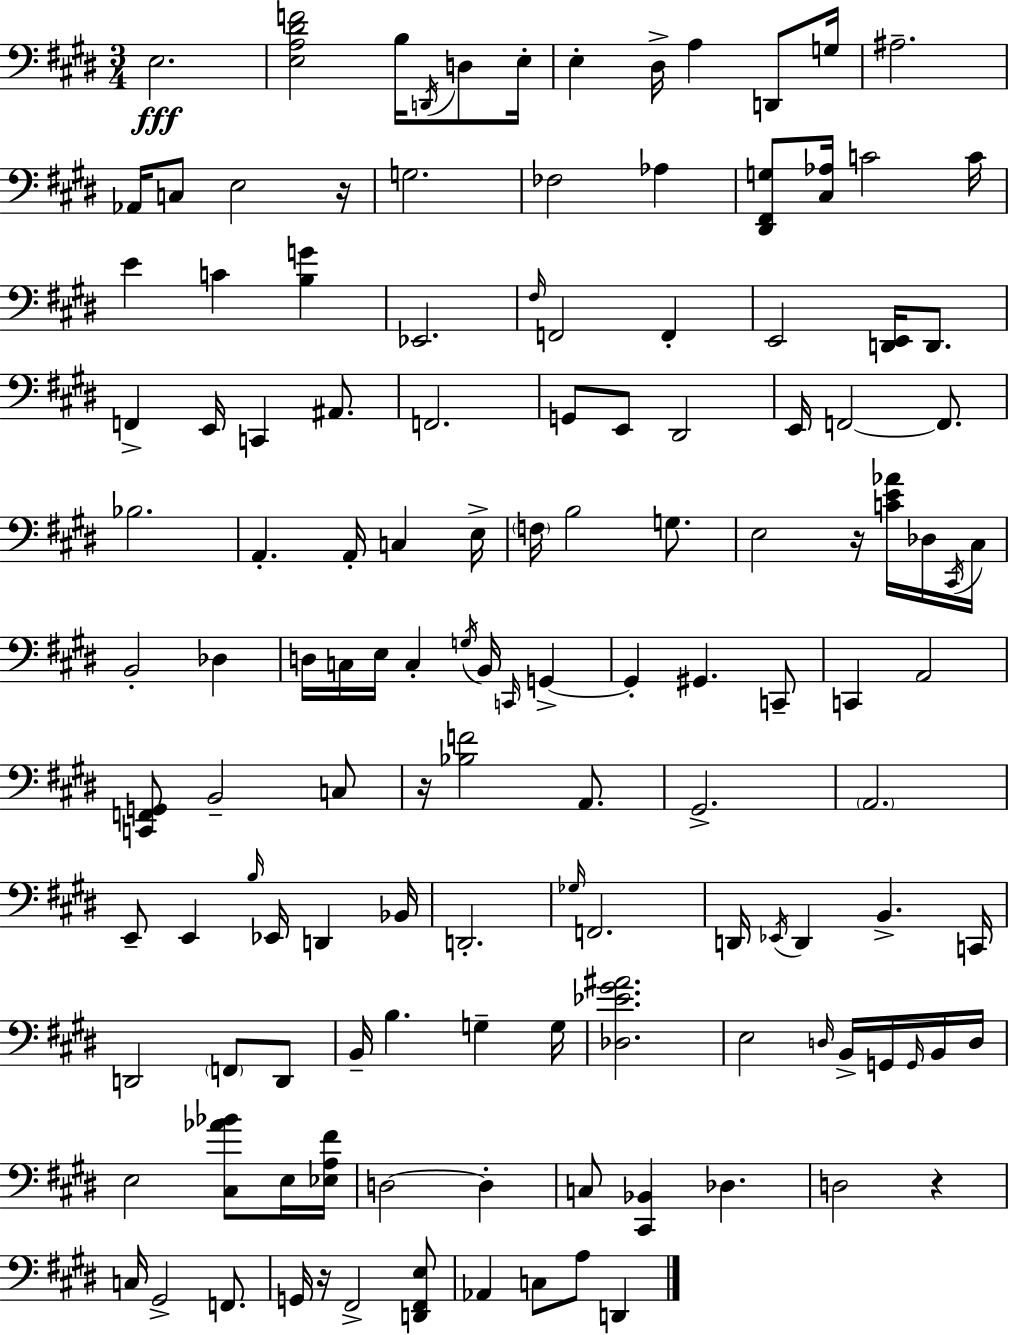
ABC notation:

X:1
T:
M:3/4
L:1/8
K:E clef=bass
!fff!E,6 | [E,A,D=F]4 B,/2 {/=D,,/2} =D, .E,/2 | .E,2 !accent!D,/2 A,2 =D,, =G,/2 | !tenuto!^A,6 |
_A,,/2 =C, E,4 z/2 | =G,6 | _F,4 _A,2 | [D,,F,,=G,] [C,_A,]/2 =C4 =C/2 |
E2 =C2 [B,=G]2 | _E,,6 | {F,/2} =F,,4 .=F,,2 | E,,4 [=D,,E,,]/2 =D,,3/2 |
!accent!=F,,2 E,,/2 =C,,2 ^A,,3/2 | =F,,6 | =G,, E,, D,,4 | E,,/2 =F,,4- =F,,3/2 |
_B,6 | .A,,3 .A,,/2 =C,2 !accent!E,/2 | =F,/2 B,4 =G,3/2 | E,4 z/2 [=CE_A]/2 _D,/2 {/^C,,/2} ^C,/2 |
.B,,4 _D,2 | =D,/2 =C,/2 E,/2 .=C,2 {/=G,/2} B,,/2 {=C,,/2} !accent!=G,,2- | .=G,,2 ^G,,3 !tenuto!=C,, | =C,,2 A,,4 |
[=C,,=F,,=G,,] !tenuto!B,,4 =C, | z/2 [_B,=F]4 A,,3/2 | !accent!G,,6 | A,,6 |
!tenuto!E,, E,,2 {B,/2} _E,,/2 =D,,2 _B,,/2 | .=D,,6 | {_G,/2} =F,,6 | =D,,/2 {/_E,,/2} =D,,2 !accent!B,,3 =C,,/2 |
=D,,4 =F,, =D,, | !tenuto!B,,/2 B,3 !tenuto!=G,2 =G,/2 | [_D,_EG^A]6 | E,4 {=D,/2} !accent!B,,/2 =G,,/2 {=G,,/2} B,,/2 =D,/2 |
E,4 [C,_A_B] E,/2 [_E,=A,F]/2 | =D,4- .=D,2 | =C, [^C,,_B,,]2 _D,3 | =D,4 z2 |
=C,/2 !accent!G,,4 =F,,3/2 | =G,,/2 z/2 !accent!F,,4 [=D,,F,,E,] | _A,,2 =C, =A, =D,,2 |]